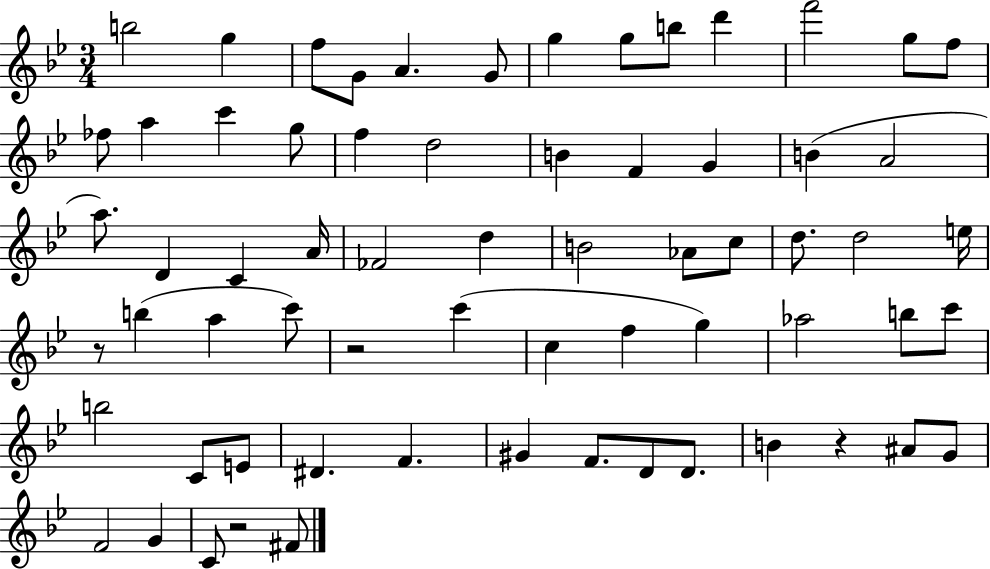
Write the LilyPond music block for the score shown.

{
  \clef treble
  \numericTimeSignature
  \time 3/4
  \key bes \major
  b''2 g''4 | f''8 g'8 a'4. g'8 | g''4 g''8 b''8 d'''4 | f'''2 g''8 f''8 | \break fes''8 a''4 c'''4 g''8 | f''4 d''2 | b'4 f'4 g'4 | b'4( a'2 | \break a''8.) d'4 c'4 a'16 | fes'2 d''4 | b'2 aes'8 c''8 | d''8. d''2 e''16 | \break r8 b''4( a''4 c'''8) | r2 c'''4( | c''4 f''4 g''4) | aes''2 b''8 c'''8 | \break b''2 c'8 e'8 | dis'4. f'4. | gis'4 f'8. d'8 d'8. | b'4 r4 ais'8 g'8 | \break f'2 g'4 | c'8 r2 fis'8 | \bar "|."
}